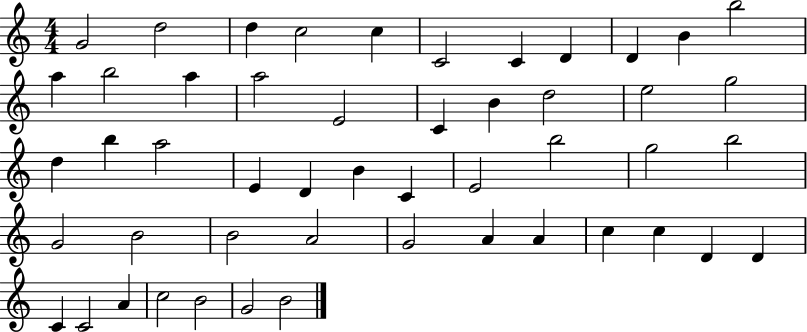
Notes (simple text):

G4/h D5/h D5/q C5/h C5/q C4/h C4/q D4/q D4/q B4/q B5/h A5/q B5/h A5/q A5/h E4/h C4/q B4/q D5/h E5/h G5/h D5/q B5/q A5/h E4/q D4/q B4/q C4/q E4/h B5/h G5/h B5/h G4/h B4/h B4/h A4/h G4/h A4/q A4/q C5/q C5/q D4/q D4/q C4/q C4/h A4/q C5/h B4/h G4/h B4/h